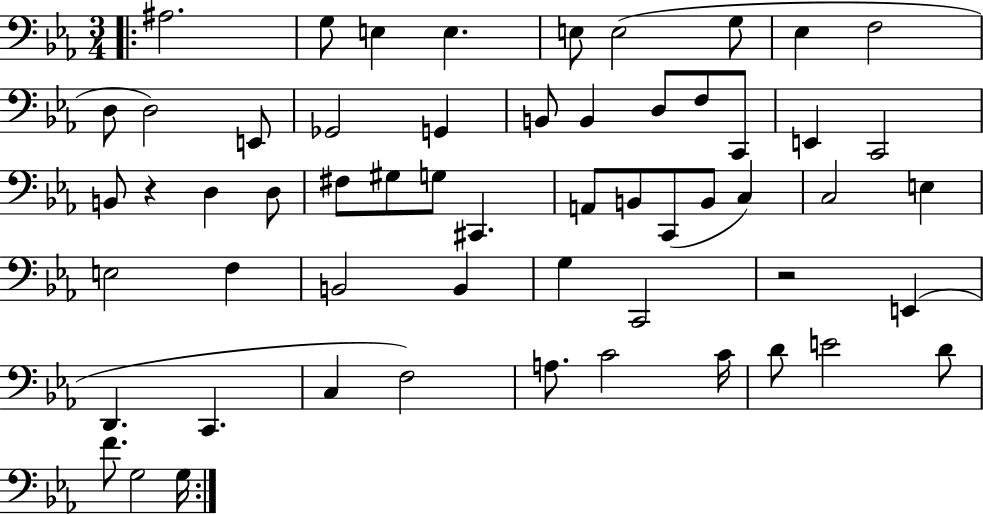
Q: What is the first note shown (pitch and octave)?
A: A#3